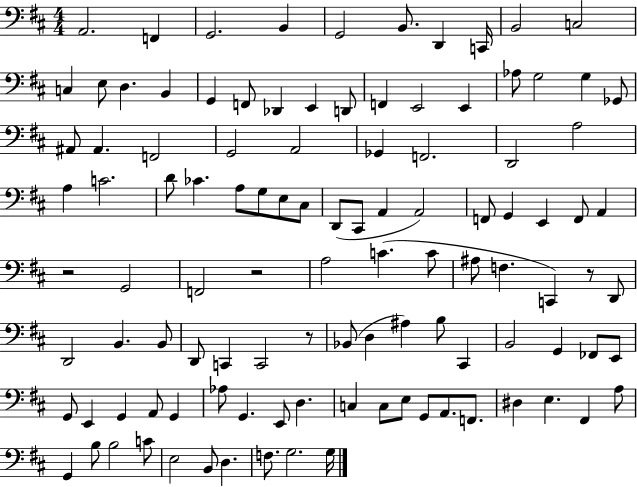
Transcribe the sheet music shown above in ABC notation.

X:1
T:
M:4/4
L:1/8
K:D clef=bass
A,,6 =F,,2 | G,,6 B,,2 | G,,4 B,,3/2 D,,2 =C,,/2 | B,,4 =C,4 |
=C,2 E, D,3 B,,2 | G,,2 =F,, _D,,2 E,,2 =D,, | =F,,2 E,,4 E,,2 | _A, G,4 G,2 _G,, |
^A,, ^A,,3 =F,,4 | G,,4 A,,4 | _G,,2 =F,,6 | D,,4 A,4 |
A,2 =C6 | D _C3 A, G, E, ^C, | (D,, C,, A,,2 A,,4) | =F,, G,,2 E,,2 =F,, A,,2 |
z4 G,,4 | =F,,4 z4 | A,4 (=C3 =C | ^A, =F,3 =C,,2) z D,, |
D,,4 B,,3 B,, | D,, =C,,2 =C,,4 z | (_B,, D,2 ^A,2) =B, C,,2 | B,,4 G,,2 _F,, E,, |
G,, E,,2 G,,2 A,, G,,2 | _A, G,,3 E,, D,3 | =C,2 =C, E, G,, A,,3/2 =F,,3/2 | ^D,2 E,3 F,,2 A, |
G,,2 B, B,4 =C | E,4 B,, D,3 | =F,3/2 G,6 G,/2 |]